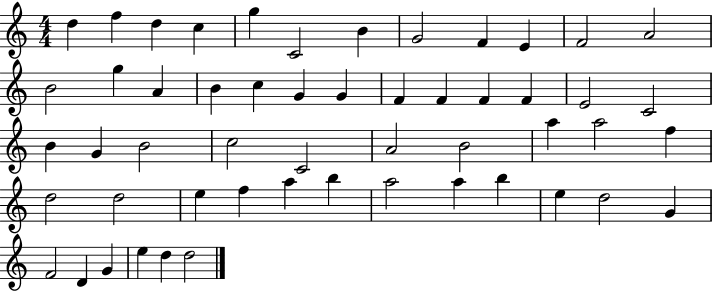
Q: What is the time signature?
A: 4/4